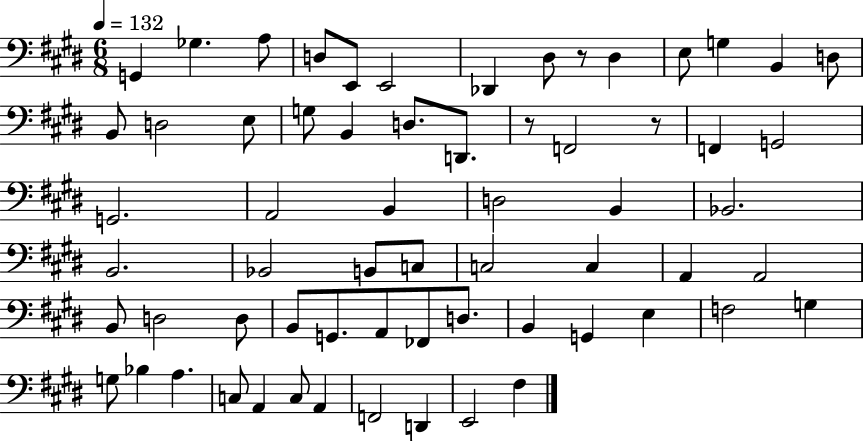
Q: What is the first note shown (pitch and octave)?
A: G2